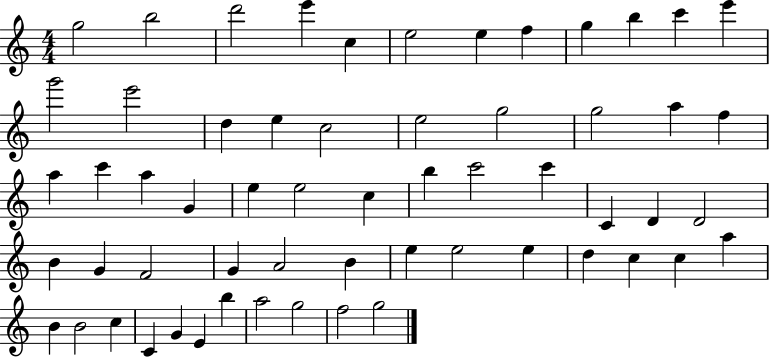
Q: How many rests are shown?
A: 0